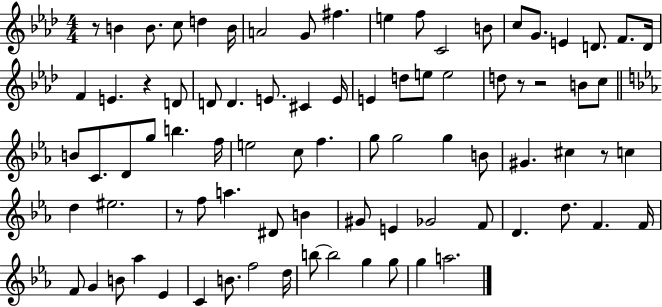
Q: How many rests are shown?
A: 6